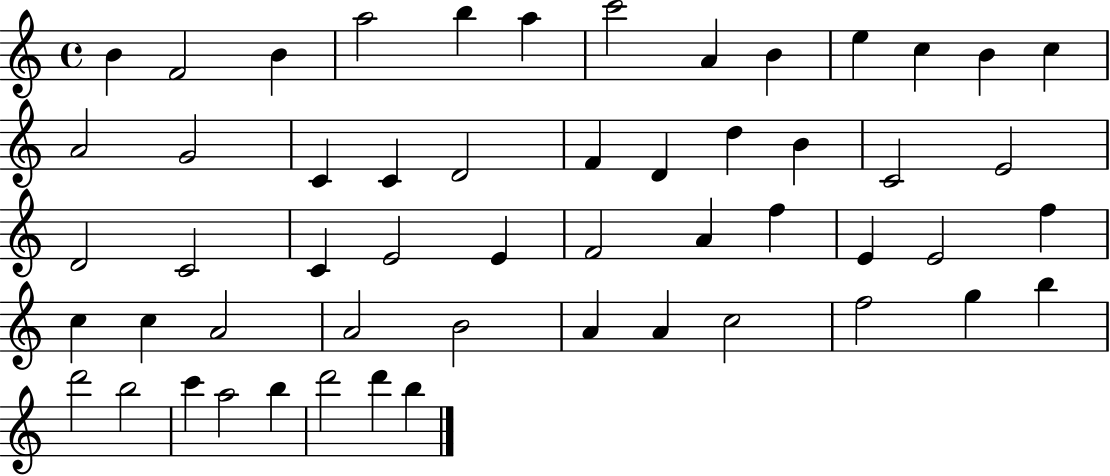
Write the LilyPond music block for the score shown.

{
  \clef treble
  \time 4/4
  \defaultTimeSignature
  \key c \major
  b'4 f'2 b'4 | a''2 b''4 a''4 | c'''2 a'4 b'4 | e''4 c''4 b'4 c''4 | \break a'2 g'2 | c'4 c'4 d'2 | f'4 d'4 d''4 b'4 | c'2 e'2 | \break d'2 c'2 | c'4 e'2 e'4 | f'2 a'4 f''4 | e'4 e'2 f''4 | \break c''4 c''4 a'2 | a'2 b'2 | a'4 a'4 c''2 | f''2 g''4 b''4 | \break d'''2 b''2 | c'''4 a''2 b''4 | d'''2 d'''4 b''4 | \bar "|."
}